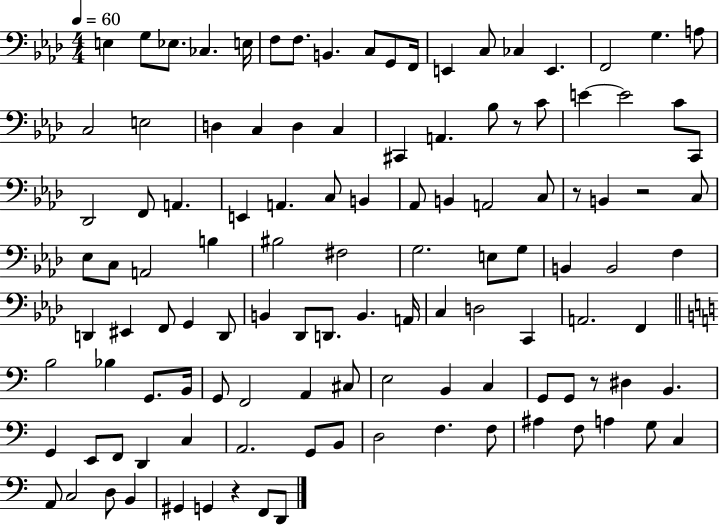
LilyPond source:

{
  \clef bass
  \numericTimeSignature
  \time 4/4
  \key aes \major
  \tempo 4 = 60
  e4 g8 ees8. ces4. e16 | f8 f8. b,4. c8 g,8 f,16 | e,4 c8 ces4 e,4. | f,2 g4. a8 | \break c2 e2 | d4 c4 d4 c4 | cis,4 a,4. bes8 r8 c'8 | e'4~ e'2 c'8 c,8 | \break des,2 f,8 a,4. | e,4 a,4. c8 b,4 | aes,8 b,4 a,2 c8 | r8 b,4 r2 c8 | \break ees8 c8 a,2 b4 | bis2 fis2 | g2. e8 g8 | b,4 b,2 f4 | \break d,4 eis,4 f,8 g,4 d,8 | b,4 des,8 d,8. b,4. a,16 | c4 d2 c,4 | a,2. f,4 | \break \bar "||" \break \key c \major b2 bes4 g,8. b,16 | g,8 f,2 a,4 cis8 | e2 b,4 c4 | g,8 g,8 r8 dis4 b,4. | \break g,4 e,8 f,8 d,4 c4 | a,2. g,8 b,8 | d2 f4. f8 | ais4 f8 a4 g8 c4 | \break a,8 c2 d8 b,4 | gis,4 g,4 r4 f,8 d,8 | \bar "|."
}